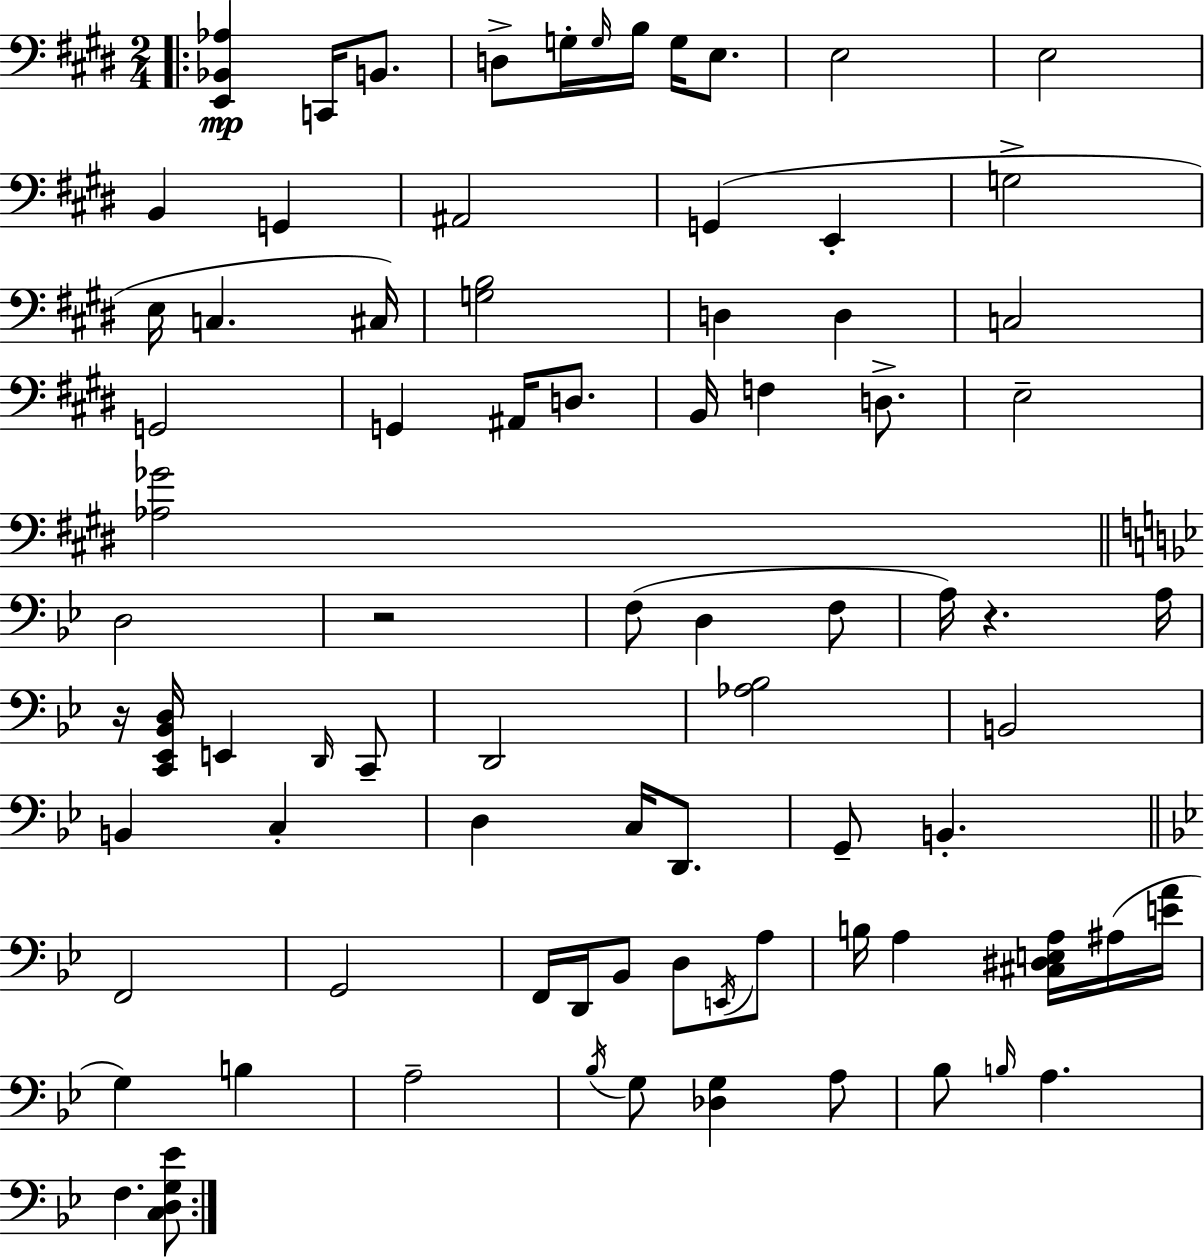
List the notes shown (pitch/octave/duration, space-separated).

[E2,Bb2,Ab3]/q C2/s B2/e. D3/e G3/s {G3/s} B3/s G3/s E3/e. E3/h E3/h B2/q G2/q A#2/h G2/q E2/q G3/h E3/s C3/q. C#3/s [G3,B3]/h D3/q D3/q C3/h G2/h G2/q A#2/s D3/e. B2/s F3/q D3/e. E3/h [Ab3,Gb4]/h D3/h R/h F3/e D3/q F3/e A3/s R/q. A3/s R/s [C2,Eb2,Bb2,D3]/s E2/q {D2/s} C2/e D2/h [Ab3,Bb3]/h B2/h B2/q C3/q D3/q C3/s D2/e. G2/e B2/q. F2/h G2/h F2/s D2/s Bb2/e D3/e {E2/s} A3/e B3/s A3/q [C#3,D#3,E3,A3]/s A#3/s [E4,A4]/s G3/q B3/q A3/h {Bb3/s} G3/e [Db3,G3]/q A3/e Bb3/e {B3/s} A3/q. F3/q. [C3,D3,G3,Eb4]/e